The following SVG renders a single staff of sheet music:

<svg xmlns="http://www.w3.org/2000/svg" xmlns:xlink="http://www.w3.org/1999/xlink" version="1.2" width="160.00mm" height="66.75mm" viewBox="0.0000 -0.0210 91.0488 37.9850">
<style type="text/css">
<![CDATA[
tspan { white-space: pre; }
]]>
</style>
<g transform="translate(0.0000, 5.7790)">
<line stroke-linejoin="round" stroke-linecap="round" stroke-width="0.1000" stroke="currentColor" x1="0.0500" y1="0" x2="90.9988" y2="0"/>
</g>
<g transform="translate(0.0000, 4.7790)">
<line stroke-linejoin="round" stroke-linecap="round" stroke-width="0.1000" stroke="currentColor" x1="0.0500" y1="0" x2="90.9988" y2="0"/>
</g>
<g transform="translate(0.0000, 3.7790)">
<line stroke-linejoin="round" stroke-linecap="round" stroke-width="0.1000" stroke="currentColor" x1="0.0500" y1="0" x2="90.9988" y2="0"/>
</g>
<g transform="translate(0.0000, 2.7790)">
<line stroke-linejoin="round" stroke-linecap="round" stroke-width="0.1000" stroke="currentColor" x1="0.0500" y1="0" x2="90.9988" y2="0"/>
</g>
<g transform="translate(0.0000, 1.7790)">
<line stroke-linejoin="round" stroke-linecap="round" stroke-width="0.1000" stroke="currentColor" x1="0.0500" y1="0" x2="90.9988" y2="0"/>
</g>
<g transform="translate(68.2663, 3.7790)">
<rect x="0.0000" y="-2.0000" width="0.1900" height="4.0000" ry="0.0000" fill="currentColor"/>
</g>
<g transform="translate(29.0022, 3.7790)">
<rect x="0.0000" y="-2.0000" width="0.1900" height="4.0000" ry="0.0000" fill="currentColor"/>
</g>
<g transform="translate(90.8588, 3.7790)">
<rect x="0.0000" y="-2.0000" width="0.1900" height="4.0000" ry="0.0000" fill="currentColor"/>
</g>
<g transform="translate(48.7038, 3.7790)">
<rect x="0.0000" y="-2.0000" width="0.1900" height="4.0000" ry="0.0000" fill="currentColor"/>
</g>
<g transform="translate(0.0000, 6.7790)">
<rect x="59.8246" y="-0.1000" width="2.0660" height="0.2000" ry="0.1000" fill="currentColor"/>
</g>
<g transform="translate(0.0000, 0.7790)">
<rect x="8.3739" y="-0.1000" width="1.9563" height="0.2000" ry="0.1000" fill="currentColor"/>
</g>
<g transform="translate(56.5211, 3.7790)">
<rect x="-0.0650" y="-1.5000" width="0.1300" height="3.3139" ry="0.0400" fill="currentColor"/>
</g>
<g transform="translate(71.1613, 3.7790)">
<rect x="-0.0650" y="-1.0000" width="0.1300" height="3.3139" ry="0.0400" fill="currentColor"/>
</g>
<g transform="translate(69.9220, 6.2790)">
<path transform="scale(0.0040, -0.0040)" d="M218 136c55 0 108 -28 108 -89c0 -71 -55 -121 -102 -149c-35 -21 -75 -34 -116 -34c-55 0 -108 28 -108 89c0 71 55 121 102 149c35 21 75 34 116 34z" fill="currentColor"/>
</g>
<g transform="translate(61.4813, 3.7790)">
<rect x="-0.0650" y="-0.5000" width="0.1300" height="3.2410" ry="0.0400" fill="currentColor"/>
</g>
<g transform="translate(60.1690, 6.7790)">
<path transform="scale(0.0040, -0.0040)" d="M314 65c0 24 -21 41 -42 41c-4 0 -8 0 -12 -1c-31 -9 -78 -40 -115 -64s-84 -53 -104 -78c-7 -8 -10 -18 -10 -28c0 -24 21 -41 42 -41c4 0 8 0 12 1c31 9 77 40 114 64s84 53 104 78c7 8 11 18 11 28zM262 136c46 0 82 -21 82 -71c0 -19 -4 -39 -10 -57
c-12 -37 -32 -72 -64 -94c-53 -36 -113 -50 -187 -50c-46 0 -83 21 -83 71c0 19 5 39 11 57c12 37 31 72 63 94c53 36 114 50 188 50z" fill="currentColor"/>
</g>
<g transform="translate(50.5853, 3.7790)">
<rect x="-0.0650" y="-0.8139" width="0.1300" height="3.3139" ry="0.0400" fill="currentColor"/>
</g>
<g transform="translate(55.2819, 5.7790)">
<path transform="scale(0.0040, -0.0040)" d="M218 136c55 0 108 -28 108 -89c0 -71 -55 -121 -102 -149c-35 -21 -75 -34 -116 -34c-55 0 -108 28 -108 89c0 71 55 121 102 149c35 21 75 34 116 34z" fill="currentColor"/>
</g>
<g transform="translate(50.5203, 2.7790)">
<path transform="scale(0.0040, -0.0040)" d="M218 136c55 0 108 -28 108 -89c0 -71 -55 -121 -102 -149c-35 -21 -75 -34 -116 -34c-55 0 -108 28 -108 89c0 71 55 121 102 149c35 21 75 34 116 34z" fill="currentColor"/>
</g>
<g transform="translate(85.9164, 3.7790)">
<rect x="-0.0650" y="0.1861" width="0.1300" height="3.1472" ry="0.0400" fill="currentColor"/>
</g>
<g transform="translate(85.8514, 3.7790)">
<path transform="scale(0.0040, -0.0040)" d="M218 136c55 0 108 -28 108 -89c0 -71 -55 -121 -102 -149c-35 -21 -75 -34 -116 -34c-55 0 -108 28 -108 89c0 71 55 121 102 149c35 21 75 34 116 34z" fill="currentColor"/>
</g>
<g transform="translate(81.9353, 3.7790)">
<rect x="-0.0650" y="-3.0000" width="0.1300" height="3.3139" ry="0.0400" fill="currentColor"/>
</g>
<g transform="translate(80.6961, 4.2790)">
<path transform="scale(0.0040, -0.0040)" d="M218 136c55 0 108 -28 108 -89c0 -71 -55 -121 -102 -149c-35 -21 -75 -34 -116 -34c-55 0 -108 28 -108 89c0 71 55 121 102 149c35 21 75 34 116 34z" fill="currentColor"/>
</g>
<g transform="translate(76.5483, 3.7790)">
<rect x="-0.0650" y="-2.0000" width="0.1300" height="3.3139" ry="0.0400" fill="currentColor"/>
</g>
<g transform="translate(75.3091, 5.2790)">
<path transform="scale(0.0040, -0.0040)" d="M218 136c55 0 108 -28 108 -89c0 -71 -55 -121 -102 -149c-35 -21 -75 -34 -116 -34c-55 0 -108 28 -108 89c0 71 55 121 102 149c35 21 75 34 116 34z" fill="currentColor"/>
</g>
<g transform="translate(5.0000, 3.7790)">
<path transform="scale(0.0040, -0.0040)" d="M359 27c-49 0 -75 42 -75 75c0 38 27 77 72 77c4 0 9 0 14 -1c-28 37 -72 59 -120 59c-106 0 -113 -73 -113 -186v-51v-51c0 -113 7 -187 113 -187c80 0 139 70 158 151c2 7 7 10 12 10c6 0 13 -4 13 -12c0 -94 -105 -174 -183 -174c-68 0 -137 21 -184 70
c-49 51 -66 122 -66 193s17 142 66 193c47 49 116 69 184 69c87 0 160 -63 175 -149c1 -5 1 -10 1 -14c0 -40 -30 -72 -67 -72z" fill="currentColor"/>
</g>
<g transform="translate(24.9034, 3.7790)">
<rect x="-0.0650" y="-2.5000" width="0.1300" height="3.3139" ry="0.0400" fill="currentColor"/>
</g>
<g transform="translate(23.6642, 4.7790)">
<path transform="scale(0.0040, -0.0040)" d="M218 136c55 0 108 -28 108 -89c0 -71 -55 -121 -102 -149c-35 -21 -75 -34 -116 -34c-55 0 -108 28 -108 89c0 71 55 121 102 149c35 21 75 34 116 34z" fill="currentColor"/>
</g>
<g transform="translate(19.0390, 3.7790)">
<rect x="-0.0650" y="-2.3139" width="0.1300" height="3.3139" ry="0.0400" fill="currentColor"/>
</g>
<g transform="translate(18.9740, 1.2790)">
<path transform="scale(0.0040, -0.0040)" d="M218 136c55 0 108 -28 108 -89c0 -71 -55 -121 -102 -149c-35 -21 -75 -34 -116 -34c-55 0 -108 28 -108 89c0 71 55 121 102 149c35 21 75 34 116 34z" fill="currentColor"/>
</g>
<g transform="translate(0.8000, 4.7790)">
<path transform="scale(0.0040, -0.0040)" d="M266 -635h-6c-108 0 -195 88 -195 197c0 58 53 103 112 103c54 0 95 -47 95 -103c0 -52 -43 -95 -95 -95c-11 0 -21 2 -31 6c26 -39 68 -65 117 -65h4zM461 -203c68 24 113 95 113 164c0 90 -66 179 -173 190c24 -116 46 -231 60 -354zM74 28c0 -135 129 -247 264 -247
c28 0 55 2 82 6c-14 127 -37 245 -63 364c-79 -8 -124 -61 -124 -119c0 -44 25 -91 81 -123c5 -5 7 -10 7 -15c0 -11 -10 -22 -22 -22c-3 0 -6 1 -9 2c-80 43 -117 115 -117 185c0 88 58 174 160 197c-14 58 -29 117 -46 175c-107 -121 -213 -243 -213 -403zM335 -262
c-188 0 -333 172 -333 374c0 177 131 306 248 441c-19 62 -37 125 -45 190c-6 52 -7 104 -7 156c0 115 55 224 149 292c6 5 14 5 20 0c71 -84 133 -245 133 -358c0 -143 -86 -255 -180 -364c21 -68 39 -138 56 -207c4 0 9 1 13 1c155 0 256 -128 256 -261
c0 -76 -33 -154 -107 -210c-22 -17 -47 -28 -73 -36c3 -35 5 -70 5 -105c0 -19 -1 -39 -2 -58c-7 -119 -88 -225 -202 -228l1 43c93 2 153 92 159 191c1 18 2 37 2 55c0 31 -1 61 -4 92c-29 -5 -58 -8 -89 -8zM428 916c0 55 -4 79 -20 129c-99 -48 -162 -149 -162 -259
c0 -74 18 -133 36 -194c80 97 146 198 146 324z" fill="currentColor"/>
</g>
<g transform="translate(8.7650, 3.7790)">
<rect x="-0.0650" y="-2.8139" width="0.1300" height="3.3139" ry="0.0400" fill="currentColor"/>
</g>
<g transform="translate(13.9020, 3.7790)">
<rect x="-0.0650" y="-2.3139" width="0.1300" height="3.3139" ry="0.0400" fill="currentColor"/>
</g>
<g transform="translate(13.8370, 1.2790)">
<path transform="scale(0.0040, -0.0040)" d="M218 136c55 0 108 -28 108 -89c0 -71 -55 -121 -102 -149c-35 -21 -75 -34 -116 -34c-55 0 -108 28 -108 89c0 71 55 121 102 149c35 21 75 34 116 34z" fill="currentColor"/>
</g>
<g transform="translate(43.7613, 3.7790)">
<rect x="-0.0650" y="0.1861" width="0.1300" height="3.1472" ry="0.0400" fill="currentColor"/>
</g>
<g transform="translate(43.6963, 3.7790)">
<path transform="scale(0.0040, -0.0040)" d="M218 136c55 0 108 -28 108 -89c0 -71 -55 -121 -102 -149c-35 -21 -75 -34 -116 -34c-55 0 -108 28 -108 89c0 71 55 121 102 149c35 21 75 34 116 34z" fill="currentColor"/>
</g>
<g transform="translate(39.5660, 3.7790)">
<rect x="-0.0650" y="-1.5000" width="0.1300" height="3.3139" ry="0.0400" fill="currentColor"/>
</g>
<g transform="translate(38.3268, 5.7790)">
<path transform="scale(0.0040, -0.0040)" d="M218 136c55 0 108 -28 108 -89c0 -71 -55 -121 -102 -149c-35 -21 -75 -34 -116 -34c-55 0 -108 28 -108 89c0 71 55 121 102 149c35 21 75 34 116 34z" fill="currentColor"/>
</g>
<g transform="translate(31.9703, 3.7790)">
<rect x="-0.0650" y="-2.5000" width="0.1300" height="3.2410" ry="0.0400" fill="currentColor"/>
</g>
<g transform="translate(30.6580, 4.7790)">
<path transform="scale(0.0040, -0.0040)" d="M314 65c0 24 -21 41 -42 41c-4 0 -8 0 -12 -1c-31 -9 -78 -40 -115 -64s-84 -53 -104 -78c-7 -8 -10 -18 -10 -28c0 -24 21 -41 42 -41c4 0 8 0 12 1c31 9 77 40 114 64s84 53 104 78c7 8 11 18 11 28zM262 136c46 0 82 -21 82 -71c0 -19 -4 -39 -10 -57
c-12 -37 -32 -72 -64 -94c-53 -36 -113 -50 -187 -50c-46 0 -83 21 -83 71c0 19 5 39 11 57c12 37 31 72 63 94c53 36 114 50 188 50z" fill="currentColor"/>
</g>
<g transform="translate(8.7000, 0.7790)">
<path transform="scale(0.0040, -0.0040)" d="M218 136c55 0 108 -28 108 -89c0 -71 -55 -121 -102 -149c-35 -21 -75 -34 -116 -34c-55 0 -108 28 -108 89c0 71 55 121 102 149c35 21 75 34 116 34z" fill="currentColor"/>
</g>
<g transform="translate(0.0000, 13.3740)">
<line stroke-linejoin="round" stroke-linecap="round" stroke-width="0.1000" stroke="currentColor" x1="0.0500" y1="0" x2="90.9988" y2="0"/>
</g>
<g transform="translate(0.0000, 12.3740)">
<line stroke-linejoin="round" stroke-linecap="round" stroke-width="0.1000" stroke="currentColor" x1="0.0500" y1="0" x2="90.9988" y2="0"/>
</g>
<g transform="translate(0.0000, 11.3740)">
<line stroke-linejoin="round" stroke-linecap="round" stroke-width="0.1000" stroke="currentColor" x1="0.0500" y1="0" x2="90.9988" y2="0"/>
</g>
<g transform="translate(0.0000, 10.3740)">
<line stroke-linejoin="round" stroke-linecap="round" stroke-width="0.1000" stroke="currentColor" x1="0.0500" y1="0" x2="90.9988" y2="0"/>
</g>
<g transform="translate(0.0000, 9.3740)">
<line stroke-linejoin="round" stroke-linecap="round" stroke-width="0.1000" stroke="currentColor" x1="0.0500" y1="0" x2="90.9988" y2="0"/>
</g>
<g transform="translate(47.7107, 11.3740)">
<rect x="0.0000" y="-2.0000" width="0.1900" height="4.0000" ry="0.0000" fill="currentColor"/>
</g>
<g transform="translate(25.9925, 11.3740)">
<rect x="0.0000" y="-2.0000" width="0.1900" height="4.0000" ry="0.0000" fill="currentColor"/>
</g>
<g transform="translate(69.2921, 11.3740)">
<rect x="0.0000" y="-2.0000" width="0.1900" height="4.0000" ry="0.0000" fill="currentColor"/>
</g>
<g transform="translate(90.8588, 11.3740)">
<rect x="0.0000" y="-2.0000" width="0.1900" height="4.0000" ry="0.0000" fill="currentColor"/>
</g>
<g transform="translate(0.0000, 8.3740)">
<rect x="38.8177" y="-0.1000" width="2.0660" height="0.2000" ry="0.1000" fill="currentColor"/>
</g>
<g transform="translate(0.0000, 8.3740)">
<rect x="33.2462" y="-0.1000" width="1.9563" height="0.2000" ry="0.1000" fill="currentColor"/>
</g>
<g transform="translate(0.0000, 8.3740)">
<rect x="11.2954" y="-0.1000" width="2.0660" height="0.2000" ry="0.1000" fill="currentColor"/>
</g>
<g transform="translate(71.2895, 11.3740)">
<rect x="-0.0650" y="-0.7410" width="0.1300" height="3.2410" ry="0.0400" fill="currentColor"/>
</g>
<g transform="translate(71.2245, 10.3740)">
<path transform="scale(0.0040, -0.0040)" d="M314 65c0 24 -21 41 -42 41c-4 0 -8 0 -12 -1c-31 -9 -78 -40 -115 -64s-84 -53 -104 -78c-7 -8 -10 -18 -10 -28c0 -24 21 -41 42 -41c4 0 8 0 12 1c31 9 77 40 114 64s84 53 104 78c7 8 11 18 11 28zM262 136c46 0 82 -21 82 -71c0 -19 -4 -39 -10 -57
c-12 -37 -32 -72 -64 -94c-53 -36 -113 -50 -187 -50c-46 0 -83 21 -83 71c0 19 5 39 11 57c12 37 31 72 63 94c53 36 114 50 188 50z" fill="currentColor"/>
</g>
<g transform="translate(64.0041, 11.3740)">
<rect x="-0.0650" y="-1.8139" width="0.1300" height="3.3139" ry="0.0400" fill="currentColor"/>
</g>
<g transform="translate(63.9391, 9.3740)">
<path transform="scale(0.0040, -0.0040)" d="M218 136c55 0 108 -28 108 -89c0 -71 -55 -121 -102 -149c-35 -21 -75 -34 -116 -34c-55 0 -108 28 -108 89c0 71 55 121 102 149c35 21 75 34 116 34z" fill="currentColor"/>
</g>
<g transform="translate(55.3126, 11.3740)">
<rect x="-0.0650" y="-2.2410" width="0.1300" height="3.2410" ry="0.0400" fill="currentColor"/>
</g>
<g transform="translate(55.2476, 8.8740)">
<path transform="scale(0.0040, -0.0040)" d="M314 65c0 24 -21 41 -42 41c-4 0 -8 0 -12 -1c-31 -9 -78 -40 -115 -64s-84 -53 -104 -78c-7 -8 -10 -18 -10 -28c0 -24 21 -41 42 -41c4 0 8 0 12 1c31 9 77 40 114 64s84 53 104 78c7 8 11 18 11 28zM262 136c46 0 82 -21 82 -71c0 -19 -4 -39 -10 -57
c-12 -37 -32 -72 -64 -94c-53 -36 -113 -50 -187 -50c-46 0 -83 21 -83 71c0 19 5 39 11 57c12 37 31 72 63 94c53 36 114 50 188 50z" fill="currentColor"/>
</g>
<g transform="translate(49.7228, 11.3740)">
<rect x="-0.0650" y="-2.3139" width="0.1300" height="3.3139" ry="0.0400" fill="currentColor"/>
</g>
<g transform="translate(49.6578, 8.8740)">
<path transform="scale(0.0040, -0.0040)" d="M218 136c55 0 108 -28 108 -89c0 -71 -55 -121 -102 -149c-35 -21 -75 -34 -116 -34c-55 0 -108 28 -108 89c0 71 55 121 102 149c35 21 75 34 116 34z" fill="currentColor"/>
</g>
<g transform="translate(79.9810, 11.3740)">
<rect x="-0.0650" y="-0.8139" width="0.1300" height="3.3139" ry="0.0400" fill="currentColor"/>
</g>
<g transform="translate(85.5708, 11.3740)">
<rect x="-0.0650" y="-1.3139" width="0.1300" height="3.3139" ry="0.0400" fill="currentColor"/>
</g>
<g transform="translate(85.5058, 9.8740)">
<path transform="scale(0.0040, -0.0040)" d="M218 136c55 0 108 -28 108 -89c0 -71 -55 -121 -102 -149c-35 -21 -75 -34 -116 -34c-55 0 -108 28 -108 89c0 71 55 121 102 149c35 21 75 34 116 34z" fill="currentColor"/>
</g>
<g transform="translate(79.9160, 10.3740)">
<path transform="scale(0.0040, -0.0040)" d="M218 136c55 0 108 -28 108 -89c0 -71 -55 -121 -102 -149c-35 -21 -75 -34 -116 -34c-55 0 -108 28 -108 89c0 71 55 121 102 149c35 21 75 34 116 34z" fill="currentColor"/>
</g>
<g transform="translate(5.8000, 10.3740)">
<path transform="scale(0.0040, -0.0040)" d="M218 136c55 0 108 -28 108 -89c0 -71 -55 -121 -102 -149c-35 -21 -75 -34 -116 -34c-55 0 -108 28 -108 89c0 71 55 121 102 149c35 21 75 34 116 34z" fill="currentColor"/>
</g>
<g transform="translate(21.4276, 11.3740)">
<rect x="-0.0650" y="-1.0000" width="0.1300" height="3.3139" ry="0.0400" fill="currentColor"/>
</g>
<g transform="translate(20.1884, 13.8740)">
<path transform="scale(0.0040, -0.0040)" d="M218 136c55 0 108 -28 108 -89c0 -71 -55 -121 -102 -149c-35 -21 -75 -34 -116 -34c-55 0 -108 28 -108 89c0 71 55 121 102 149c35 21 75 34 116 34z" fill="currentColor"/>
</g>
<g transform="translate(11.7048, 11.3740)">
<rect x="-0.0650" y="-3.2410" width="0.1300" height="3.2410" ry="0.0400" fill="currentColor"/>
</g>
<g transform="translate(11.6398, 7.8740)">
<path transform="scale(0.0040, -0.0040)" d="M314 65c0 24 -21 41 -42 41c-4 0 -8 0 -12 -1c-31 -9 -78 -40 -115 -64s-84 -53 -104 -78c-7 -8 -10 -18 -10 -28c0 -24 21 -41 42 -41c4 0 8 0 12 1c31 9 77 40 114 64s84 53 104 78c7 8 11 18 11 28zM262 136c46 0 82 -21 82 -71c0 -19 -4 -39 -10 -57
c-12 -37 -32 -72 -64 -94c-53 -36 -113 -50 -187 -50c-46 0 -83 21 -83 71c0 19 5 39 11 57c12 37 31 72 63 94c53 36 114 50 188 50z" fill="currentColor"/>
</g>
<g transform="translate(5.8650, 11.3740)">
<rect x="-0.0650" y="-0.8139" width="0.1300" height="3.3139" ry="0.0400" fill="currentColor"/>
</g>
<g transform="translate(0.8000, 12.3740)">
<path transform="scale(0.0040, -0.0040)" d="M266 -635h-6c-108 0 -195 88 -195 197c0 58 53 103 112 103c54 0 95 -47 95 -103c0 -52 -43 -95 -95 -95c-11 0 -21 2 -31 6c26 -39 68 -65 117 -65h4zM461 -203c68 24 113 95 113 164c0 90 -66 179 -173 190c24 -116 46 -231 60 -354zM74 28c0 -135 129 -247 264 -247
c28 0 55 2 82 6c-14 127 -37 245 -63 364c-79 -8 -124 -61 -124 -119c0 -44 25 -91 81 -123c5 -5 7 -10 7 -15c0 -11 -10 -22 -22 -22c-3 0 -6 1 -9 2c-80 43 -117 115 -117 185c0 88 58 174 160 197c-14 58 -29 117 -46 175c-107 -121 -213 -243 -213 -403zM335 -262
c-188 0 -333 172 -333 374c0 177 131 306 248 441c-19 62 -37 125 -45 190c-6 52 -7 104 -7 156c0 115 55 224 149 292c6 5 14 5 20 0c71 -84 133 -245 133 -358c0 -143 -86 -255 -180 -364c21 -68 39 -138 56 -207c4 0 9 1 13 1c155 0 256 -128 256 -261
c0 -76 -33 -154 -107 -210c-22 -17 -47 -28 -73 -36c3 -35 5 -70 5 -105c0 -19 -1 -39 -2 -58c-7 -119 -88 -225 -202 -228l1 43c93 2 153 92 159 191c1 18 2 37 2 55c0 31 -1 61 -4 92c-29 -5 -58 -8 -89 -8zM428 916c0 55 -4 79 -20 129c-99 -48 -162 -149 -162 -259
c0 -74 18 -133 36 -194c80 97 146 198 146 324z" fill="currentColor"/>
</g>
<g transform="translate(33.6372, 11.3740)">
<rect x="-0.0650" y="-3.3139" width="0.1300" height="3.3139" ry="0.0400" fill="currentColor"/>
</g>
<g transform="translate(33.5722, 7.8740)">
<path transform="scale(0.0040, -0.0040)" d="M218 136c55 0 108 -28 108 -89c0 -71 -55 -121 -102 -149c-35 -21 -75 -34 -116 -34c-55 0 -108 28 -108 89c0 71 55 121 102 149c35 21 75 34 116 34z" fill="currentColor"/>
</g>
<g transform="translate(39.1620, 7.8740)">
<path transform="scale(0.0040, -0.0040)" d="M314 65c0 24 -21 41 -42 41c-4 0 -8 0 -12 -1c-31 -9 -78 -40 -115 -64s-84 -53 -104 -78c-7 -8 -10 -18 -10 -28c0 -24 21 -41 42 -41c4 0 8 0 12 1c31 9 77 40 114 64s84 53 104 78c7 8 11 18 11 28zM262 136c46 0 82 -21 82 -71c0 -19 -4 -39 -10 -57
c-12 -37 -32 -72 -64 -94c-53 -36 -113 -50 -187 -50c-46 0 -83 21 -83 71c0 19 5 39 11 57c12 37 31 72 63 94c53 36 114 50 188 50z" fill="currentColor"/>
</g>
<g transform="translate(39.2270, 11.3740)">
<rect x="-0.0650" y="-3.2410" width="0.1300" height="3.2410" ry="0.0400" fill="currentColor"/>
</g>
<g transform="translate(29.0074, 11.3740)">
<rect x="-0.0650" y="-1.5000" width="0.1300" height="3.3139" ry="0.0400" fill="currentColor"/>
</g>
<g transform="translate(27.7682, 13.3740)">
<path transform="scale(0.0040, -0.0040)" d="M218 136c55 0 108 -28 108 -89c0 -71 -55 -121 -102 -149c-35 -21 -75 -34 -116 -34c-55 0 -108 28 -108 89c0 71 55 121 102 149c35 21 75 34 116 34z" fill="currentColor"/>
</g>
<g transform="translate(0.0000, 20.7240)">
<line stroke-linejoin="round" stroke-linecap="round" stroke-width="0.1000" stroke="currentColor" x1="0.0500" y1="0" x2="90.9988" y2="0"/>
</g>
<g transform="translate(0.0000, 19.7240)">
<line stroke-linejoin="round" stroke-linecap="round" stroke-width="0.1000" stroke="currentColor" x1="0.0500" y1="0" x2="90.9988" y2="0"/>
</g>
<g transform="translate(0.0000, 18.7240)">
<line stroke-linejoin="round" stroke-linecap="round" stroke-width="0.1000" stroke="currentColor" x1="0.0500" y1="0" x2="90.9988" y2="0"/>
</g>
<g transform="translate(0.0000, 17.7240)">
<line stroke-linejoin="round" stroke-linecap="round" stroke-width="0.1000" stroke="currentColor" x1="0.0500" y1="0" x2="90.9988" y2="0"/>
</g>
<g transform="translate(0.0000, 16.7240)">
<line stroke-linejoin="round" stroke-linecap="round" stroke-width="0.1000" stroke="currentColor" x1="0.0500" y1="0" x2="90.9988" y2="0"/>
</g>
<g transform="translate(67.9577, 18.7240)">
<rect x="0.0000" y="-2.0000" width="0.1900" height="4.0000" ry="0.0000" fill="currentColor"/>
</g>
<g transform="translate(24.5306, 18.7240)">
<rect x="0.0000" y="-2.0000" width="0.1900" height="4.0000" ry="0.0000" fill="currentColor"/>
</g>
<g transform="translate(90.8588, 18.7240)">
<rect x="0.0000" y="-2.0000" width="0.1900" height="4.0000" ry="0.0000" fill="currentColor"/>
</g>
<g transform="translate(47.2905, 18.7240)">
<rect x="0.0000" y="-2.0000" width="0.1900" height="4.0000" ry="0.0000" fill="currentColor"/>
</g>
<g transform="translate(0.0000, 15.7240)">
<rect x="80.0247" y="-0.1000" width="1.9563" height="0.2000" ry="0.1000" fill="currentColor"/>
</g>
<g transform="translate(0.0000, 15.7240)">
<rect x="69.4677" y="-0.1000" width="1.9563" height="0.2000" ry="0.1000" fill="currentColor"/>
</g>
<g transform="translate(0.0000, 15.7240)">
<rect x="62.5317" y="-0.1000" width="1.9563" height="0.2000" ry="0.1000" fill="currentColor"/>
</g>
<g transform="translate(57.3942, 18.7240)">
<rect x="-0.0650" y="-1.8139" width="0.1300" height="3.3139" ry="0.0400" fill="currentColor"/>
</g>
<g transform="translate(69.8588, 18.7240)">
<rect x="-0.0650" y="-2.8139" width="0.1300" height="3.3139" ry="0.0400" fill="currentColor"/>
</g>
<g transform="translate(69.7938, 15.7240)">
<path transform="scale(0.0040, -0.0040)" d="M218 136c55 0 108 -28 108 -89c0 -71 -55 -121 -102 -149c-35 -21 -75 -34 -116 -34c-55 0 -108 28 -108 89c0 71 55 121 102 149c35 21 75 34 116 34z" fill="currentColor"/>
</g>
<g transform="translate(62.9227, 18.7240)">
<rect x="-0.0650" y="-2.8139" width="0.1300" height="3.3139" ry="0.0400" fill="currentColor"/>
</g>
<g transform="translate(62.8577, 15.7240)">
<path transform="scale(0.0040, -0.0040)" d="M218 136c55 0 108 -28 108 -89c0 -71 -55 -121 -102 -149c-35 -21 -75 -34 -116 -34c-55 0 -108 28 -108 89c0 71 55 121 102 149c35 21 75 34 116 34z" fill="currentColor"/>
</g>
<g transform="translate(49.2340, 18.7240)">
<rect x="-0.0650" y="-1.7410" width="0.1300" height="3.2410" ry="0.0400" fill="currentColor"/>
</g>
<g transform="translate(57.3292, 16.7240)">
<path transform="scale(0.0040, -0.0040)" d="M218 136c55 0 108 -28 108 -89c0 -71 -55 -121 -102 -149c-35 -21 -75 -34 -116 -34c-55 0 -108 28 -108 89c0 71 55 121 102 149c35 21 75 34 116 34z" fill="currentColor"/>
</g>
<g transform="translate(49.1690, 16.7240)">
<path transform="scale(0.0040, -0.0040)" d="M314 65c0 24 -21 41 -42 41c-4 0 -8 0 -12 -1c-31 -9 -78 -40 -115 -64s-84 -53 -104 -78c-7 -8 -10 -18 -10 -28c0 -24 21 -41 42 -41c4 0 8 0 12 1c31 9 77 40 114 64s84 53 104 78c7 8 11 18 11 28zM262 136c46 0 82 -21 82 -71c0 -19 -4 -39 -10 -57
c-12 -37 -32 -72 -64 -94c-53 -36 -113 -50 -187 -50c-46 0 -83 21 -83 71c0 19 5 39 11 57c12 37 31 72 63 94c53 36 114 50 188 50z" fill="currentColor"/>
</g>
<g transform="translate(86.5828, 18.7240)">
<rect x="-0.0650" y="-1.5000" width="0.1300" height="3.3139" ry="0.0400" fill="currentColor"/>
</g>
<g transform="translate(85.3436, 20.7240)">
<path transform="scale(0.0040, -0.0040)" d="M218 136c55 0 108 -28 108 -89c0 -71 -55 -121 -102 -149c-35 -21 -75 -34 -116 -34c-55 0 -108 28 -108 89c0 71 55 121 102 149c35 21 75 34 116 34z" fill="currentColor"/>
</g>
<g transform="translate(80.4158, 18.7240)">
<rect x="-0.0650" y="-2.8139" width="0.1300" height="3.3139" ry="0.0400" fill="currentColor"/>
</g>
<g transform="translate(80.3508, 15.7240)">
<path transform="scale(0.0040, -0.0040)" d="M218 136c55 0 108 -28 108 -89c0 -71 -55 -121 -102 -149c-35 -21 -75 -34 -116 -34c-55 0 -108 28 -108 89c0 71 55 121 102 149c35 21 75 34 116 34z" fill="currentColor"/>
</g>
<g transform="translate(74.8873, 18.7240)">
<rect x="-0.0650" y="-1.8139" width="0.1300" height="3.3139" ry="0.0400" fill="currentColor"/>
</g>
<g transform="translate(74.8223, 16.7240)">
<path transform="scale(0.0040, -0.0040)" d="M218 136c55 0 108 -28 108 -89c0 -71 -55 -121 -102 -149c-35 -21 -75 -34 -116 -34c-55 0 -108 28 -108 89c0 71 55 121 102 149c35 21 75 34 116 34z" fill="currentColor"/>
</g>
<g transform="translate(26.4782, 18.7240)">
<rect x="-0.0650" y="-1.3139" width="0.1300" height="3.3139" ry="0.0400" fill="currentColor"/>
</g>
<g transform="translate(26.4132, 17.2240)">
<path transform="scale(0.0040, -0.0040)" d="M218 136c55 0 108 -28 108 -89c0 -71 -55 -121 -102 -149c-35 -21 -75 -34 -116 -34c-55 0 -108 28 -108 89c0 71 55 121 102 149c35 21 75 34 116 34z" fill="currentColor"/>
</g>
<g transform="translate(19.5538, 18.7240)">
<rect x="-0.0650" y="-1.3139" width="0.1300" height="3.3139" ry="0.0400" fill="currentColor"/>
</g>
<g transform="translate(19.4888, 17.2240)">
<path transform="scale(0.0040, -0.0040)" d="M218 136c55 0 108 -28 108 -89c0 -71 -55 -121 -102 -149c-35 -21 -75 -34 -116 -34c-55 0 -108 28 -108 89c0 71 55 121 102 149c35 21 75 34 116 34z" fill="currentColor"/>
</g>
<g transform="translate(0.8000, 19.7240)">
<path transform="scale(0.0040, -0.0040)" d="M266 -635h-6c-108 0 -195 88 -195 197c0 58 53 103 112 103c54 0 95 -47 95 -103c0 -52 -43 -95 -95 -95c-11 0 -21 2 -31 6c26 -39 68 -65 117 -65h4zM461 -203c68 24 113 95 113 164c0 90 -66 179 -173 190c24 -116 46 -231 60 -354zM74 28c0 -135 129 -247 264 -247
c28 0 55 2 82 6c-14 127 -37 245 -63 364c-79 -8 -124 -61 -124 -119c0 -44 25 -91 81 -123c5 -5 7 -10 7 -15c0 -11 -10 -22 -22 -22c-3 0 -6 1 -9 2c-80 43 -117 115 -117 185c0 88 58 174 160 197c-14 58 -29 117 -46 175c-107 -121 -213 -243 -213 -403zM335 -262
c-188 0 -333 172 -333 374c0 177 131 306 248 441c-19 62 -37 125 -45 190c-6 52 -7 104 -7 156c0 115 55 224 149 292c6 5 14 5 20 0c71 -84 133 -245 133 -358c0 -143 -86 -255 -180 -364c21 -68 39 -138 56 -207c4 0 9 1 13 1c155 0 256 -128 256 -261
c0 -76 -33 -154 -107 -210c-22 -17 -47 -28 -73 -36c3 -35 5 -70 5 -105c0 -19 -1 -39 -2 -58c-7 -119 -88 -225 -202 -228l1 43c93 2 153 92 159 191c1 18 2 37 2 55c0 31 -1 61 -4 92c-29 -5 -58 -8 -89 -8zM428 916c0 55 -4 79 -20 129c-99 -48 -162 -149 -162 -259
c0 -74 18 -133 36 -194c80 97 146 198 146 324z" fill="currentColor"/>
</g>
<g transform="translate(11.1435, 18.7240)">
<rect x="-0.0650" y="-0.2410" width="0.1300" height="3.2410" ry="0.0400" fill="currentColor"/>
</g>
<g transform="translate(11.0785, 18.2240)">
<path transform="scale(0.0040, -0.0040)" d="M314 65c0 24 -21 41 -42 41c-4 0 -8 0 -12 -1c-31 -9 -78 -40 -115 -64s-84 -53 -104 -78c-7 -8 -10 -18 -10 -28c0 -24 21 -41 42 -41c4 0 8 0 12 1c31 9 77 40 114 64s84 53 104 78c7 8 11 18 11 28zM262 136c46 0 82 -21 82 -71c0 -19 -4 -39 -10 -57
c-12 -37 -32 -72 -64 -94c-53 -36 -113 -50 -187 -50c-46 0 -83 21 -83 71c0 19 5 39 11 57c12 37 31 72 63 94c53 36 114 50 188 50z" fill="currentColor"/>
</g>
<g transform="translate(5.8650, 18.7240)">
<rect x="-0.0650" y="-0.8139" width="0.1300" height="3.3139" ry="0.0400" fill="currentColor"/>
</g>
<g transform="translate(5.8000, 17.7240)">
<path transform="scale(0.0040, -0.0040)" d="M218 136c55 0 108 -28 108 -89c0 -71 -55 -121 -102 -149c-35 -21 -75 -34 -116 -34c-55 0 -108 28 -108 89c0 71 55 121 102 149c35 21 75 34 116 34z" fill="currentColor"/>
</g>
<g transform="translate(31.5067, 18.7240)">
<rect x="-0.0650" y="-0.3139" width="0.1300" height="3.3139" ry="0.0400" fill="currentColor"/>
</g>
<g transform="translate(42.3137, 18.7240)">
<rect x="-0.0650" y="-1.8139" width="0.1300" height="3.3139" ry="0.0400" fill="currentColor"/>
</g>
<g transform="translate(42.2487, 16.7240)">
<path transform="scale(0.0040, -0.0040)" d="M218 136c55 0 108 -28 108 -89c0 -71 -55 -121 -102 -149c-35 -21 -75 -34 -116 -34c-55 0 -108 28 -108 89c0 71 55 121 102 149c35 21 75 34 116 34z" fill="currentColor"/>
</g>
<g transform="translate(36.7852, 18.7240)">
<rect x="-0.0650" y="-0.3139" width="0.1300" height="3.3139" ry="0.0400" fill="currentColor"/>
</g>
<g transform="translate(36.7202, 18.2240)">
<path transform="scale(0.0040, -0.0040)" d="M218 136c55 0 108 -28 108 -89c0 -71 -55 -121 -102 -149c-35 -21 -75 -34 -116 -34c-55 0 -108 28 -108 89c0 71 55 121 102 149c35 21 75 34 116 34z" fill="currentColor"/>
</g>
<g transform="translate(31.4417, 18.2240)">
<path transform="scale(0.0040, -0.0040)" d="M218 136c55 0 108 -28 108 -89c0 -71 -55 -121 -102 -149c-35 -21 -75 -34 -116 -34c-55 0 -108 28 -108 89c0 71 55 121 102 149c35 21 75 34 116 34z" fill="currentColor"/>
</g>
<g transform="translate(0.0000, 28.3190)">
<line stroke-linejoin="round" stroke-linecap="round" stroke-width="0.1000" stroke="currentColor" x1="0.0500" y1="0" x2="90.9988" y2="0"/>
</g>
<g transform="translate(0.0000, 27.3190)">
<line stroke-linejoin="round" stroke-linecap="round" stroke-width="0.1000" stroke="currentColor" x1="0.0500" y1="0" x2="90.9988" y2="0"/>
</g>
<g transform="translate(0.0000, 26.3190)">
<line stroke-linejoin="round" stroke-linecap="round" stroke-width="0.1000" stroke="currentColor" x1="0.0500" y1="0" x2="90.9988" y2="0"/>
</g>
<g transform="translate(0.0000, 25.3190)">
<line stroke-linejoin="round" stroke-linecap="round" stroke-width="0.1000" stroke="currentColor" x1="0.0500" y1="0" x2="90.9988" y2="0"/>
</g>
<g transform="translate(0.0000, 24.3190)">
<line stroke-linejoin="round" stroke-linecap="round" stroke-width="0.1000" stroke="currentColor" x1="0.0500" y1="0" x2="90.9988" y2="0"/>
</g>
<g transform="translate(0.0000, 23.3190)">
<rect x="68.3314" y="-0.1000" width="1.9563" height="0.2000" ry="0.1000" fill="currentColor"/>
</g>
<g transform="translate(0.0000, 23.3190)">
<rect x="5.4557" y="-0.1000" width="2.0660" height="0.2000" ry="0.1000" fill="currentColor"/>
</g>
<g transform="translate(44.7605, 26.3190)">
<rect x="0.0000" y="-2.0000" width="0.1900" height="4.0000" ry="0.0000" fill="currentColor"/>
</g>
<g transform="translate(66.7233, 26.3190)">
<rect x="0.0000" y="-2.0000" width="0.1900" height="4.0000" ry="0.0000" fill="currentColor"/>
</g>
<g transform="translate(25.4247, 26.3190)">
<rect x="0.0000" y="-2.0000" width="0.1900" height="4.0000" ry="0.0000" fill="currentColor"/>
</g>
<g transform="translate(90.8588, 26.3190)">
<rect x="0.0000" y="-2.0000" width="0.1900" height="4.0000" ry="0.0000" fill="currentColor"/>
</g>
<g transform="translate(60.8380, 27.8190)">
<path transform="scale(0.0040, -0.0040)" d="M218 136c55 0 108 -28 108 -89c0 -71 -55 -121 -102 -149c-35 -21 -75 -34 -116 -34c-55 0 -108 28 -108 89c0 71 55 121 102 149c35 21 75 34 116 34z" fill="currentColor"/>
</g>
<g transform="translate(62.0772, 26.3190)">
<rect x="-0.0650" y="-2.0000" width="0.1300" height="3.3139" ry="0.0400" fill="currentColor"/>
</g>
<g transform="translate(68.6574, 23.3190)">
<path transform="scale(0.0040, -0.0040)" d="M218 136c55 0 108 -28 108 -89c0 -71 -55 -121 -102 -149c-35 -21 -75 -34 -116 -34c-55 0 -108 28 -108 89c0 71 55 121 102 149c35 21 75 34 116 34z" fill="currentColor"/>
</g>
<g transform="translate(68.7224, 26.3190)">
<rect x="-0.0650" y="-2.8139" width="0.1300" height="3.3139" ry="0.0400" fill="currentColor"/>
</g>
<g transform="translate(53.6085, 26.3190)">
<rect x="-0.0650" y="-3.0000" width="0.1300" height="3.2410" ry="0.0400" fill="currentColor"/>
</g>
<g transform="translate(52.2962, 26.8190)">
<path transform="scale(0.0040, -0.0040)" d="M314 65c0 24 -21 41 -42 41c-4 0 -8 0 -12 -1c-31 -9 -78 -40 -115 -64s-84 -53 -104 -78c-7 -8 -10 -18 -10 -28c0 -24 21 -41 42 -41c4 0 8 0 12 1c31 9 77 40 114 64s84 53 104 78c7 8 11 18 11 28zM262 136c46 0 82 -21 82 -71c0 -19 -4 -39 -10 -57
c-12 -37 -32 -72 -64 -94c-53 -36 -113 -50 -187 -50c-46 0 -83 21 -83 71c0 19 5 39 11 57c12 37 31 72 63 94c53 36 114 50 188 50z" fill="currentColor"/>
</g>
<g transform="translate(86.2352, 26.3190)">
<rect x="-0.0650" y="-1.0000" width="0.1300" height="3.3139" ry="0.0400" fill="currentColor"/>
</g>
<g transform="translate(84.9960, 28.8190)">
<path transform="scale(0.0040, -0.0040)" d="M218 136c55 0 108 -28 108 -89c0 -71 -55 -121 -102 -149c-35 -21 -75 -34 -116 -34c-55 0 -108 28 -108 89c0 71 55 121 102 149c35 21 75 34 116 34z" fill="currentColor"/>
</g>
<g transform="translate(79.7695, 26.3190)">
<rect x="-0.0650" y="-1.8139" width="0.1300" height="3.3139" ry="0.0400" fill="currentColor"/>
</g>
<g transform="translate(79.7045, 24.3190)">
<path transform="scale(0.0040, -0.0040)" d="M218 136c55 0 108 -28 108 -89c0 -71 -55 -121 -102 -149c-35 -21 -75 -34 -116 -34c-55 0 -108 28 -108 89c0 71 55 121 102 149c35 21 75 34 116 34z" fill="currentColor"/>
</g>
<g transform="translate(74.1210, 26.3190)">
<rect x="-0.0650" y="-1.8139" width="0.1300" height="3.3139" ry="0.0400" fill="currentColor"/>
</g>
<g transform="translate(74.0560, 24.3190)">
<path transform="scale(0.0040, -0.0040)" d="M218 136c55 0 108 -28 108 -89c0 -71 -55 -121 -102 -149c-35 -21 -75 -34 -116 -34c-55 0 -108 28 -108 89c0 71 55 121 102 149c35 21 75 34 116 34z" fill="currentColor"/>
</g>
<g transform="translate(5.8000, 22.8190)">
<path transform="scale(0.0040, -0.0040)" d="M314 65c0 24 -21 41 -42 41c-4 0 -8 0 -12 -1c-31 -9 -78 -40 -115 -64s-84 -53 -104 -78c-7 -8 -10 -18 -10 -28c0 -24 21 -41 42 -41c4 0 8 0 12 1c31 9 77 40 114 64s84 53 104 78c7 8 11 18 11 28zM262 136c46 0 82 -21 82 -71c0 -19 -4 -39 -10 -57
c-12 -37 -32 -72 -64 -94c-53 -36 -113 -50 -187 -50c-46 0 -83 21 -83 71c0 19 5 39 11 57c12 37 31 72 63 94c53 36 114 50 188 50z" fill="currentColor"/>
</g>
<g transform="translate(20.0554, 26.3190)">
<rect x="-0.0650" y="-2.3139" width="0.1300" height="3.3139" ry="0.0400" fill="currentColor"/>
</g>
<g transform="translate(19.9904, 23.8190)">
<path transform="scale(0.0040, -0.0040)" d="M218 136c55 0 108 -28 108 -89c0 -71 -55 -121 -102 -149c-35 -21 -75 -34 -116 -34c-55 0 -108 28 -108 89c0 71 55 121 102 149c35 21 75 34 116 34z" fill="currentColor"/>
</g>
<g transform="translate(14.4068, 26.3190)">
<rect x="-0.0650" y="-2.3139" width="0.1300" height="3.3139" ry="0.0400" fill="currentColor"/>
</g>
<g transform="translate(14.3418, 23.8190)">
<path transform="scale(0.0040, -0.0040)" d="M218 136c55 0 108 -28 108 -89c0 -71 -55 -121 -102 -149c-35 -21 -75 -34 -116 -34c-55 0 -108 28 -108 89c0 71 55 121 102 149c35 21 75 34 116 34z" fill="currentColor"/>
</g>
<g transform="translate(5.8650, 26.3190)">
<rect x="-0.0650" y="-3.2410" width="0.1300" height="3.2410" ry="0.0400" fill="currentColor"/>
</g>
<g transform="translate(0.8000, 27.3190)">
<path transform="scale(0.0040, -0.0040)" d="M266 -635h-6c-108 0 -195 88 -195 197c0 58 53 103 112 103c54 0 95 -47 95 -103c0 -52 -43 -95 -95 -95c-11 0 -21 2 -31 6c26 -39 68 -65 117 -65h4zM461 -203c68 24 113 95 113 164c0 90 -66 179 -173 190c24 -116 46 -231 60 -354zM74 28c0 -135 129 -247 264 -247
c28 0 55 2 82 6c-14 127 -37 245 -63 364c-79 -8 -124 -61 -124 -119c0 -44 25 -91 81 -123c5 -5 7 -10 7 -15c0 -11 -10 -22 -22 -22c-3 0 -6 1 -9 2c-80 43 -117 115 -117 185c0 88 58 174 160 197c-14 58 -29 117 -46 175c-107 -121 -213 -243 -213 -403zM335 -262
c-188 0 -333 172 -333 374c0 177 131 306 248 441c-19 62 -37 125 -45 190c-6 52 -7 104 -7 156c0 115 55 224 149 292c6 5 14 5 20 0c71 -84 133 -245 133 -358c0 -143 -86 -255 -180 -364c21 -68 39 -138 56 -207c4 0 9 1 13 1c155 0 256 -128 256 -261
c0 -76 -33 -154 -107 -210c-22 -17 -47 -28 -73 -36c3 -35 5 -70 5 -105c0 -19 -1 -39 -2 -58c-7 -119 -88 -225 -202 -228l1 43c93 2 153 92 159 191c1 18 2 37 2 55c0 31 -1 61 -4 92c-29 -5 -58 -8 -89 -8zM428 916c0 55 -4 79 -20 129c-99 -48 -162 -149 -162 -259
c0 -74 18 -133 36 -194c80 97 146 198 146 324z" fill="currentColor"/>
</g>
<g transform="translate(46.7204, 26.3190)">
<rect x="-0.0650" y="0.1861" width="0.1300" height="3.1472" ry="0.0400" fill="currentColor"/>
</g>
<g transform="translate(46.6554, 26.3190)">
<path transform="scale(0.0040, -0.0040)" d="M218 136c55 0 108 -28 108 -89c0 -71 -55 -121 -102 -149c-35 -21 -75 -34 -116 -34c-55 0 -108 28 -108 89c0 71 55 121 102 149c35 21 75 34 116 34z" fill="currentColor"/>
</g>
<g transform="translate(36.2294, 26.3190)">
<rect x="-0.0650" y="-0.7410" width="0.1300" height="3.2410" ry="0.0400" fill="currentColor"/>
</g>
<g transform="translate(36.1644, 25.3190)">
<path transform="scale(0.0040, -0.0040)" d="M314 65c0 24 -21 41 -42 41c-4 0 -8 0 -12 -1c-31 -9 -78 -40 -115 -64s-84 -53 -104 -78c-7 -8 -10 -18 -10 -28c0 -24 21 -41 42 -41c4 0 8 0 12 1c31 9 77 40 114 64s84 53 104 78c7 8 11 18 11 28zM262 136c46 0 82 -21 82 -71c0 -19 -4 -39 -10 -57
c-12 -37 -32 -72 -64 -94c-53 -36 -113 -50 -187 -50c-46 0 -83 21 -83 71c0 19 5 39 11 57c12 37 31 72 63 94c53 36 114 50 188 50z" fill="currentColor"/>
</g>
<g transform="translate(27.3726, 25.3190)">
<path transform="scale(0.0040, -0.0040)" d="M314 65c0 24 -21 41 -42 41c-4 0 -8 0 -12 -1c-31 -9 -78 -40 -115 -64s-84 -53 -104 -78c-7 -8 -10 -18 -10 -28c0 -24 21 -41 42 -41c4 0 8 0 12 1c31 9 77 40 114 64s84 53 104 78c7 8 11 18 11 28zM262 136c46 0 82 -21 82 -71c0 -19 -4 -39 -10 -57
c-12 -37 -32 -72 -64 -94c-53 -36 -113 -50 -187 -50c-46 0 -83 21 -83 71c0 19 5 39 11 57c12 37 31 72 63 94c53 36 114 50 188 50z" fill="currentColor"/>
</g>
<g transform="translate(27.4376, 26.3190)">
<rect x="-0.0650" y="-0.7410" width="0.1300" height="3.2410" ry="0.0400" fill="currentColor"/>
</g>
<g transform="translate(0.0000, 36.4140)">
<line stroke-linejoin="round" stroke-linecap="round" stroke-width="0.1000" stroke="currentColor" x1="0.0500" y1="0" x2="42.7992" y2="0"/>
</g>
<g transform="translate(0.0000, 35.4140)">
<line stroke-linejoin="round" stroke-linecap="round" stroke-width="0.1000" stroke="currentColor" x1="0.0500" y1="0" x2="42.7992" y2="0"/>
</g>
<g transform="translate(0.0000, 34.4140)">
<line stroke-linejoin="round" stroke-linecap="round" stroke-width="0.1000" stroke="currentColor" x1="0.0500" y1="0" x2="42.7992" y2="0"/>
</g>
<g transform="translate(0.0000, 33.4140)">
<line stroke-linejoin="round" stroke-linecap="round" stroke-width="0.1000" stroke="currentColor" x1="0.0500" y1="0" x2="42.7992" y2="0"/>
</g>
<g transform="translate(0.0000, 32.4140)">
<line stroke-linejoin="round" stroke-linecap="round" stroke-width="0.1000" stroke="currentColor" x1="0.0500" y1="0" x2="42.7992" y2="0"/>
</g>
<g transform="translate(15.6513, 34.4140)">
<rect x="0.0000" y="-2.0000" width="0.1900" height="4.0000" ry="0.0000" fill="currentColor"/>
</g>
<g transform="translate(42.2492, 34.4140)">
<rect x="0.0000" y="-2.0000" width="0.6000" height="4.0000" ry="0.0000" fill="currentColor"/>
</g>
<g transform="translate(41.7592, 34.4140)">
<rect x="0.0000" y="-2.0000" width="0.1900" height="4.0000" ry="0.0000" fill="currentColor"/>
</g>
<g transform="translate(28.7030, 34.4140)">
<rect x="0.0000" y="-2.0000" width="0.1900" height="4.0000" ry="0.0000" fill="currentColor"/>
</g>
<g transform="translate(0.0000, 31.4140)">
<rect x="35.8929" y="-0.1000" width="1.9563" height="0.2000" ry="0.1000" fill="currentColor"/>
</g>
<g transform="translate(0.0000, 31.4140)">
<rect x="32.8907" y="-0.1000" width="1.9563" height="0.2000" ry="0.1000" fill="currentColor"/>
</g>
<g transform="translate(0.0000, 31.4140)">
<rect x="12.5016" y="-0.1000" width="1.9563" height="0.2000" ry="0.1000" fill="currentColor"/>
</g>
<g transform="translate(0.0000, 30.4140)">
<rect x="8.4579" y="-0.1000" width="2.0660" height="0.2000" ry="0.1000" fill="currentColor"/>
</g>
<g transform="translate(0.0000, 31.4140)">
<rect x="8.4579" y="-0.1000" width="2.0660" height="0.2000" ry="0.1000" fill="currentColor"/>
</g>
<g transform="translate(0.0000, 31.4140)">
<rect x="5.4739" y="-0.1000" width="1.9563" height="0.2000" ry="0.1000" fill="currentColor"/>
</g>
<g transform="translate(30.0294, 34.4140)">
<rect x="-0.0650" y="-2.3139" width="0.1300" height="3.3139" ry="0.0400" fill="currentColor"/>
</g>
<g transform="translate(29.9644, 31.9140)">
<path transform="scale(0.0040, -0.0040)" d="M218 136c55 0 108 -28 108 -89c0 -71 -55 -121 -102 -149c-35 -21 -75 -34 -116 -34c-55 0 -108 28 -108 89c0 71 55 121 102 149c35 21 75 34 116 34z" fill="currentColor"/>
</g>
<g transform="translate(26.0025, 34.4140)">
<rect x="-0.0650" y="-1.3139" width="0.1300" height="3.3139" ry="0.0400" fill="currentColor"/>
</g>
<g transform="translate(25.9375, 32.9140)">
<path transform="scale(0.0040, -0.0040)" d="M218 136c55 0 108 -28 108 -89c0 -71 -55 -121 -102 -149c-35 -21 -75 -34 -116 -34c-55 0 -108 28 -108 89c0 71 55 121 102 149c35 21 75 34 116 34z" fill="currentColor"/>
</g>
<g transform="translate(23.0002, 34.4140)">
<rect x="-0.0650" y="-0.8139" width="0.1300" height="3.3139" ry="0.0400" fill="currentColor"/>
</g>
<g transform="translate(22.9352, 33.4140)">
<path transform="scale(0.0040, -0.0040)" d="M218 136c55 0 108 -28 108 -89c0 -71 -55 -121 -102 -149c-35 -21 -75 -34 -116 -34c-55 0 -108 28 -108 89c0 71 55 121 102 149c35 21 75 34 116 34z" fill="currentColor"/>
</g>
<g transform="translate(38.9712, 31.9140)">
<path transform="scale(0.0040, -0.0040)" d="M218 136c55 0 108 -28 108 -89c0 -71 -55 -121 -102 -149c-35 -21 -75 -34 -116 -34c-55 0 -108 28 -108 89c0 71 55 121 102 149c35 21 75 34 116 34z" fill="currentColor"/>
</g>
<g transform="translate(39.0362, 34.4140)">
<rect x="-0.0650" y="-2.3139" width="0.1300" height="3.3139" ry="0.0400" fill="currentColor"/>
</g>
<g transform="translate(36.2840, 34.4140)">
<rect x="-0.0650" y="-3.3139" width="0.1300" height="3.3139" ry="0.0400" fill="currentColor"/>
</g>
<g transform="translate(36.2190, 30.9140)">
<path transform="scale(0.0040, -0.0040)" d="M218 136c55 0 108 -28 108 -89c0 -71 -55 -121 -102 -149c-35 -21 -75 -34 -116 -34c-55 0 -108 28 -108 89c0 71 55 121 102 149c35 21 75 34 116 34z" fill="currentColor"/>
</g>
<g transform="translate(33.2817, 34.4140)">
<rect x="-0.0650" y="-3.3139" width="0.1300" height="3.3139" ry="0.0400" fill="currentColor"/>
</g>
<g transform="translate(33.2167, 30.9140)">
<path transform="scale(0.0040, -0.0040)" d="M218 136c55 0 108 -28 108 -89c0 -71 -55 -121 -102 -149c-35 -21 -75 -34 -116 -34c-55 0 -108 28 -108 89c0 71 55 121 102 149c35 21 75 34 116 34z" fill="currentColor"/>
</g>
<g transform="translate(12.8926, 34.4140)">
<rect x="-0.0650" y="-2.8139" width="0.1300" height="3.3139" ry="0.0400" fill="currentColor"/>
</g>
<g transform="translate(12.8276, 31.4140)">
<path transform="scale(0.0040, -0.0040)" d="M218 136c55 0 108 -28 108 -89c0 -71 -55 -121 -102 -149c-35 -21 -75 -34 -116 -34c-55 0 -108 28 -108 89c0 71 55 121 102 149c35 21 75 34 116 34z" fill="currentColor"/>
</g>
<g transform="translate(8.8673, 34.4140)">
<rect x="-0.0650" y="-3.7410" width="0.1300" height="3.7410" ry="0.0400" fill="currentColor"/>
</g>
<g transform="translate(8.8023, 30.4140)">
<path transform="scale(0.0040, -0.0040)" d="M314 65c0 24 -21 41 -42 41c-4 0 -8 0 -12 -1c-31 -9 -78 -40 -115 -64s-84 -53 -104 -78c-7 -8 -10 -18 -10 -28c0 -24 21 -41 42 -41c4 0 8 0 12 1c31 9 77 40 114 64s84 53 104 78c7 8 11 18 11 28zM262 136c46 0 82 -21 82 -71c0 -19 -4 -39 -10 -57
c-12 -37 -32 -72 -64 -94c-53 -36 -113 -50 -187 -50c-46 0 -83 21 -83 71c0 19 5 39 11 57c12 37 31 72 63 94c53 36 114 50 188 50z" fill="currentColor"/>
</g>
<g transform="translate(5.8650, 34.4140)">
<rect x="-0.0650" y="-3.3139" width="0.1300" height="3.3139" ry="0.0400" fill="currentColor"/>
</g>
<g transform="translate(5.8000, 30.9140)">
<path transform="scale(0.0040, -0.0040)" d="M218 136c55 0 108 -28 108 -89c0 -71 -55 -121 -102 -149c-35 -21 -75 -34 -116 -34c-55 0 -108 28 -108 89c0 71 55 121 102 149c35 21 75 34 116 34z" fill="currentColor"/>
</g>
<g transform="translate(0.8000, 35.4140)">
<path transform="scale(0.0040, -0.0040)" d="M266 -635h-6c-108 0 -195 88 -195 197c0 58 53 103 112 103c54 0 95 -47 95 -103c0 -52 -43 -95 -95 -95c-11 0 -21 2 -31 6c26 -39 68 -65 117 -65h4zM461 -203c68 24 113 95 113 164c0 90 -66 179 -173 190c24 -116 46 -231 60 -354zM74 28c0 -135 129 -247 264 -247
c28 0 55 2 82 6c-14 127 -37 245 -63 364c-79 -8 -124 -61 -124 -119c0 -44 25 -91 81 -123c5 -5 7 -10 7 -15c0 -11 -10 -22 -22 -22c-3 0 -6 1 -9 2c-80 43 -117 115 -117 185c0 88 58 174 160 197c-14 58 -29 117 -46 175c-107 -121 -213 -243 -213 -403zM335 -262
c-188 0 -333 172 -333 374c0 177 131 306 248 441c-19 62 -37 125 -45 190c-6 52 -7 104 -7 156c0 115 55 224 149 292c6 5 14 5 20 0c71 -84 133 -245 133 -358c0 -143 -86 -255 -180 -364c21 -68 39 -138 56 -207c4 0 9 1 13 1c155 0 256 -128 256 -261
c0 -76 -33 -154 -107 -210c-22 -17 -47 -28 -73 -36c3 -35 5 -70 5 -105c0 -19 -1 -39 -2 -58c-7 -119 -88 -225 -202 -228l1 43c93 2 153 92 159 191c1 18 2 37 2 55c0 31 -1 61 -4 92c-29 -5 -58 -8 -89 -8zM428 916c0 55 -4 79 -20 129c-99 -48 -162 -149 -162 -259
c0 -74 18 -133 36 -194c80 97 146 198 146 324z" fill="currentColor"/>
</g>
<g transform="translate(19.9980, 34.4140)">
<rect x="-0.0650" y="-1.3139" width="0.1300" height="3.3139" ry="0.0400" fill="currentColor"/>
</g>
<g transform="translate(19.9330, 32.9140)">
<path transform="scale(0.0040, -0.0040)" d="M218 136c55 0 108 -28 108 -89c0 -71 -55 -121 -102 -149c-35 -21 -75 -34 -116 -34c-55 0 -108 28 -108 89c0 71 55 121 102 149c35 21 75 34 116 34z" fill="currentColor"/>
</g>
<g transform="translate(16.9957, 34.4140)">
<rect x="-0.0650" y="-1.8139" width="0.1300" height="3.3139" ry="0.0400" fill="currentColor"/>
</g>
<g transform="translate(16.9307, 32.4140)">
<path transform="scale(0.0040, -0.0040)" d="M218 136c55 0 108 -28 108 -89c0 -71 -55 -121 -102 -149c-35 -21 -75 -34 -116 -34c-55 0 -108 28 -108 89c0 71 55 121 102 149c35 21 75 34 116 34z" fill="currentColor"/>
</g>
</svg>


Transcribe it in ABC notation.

X:1
T:
M:C
L:1/8
K:C
a2 g2 g2 G2 | G4 E2 B2 | d2 E2 C4 | D2 F2 A2 B2 |
d2 b4 D2 | E2 b2 b4 | g2 g4 f2 | d4 d2 e2 |
d2 c4 e2 | e2 c2 c2 f2 | f4 f2 a2 | a2 f2 a2 E2 |
b4 g2 g2 | d4 d4 | B2 A4 F2 | a2 f2 f2 D2 |
b2 c'4 a2 | f2 e2 d2 e2 | g2 b2 b2 g2 |]